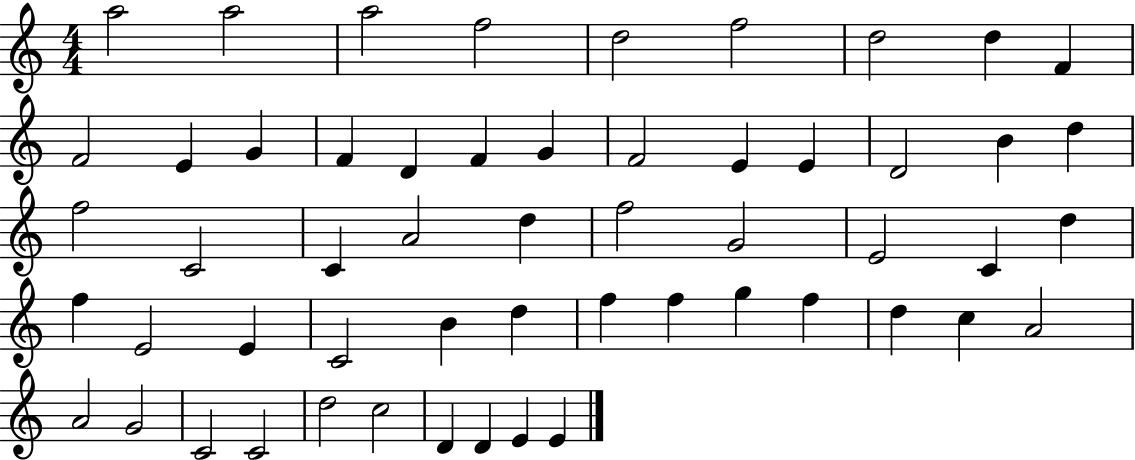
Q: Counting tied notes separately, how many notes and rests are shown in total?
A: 55